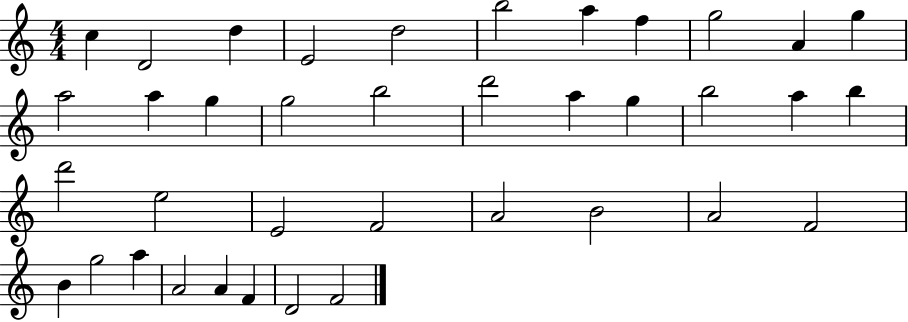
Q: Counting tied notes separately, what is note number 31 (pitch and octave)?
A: B4